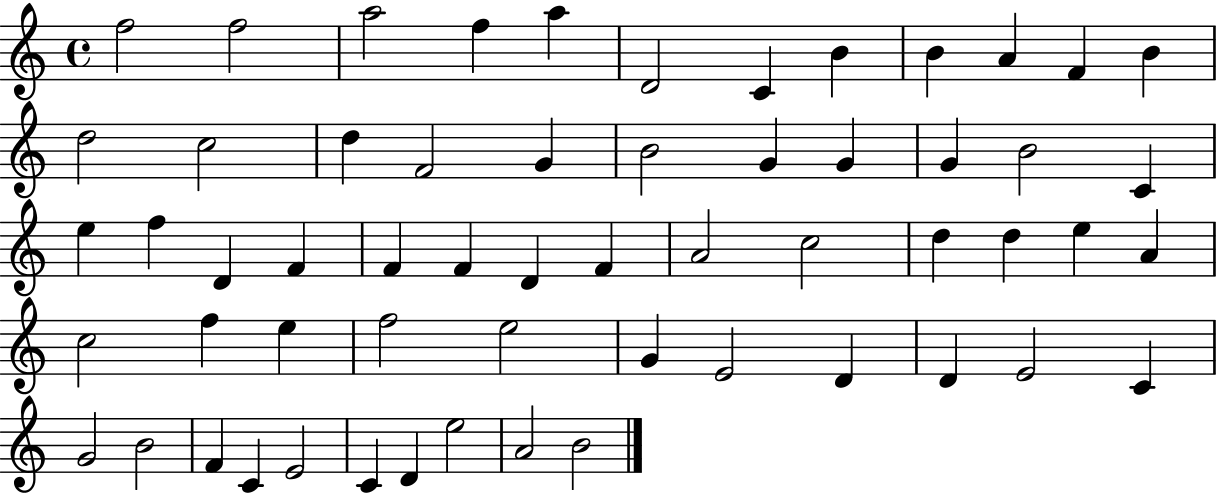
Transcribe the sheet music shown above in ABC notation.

X:1
T:
M:C
L:1/8
K:C
f4 f4 | a4 f2 a2 | D4 C2 B2 | B2 A2 F2 B2 |
d4 c4 | d2 F4 G2 | B4 G2 G2 | G2 B4 C2 |
e2 f2 D2 F2 | F2 F2 D2 F2 | A4 c4 | d2 d2 e2 A2 |
c4 f2 e2 | f4 e4 | G2 E4 D2 | D2 E4 C2 |
G4 B4 | F2 C2 E4 | C2 D2 e4 | A4 B4 |]